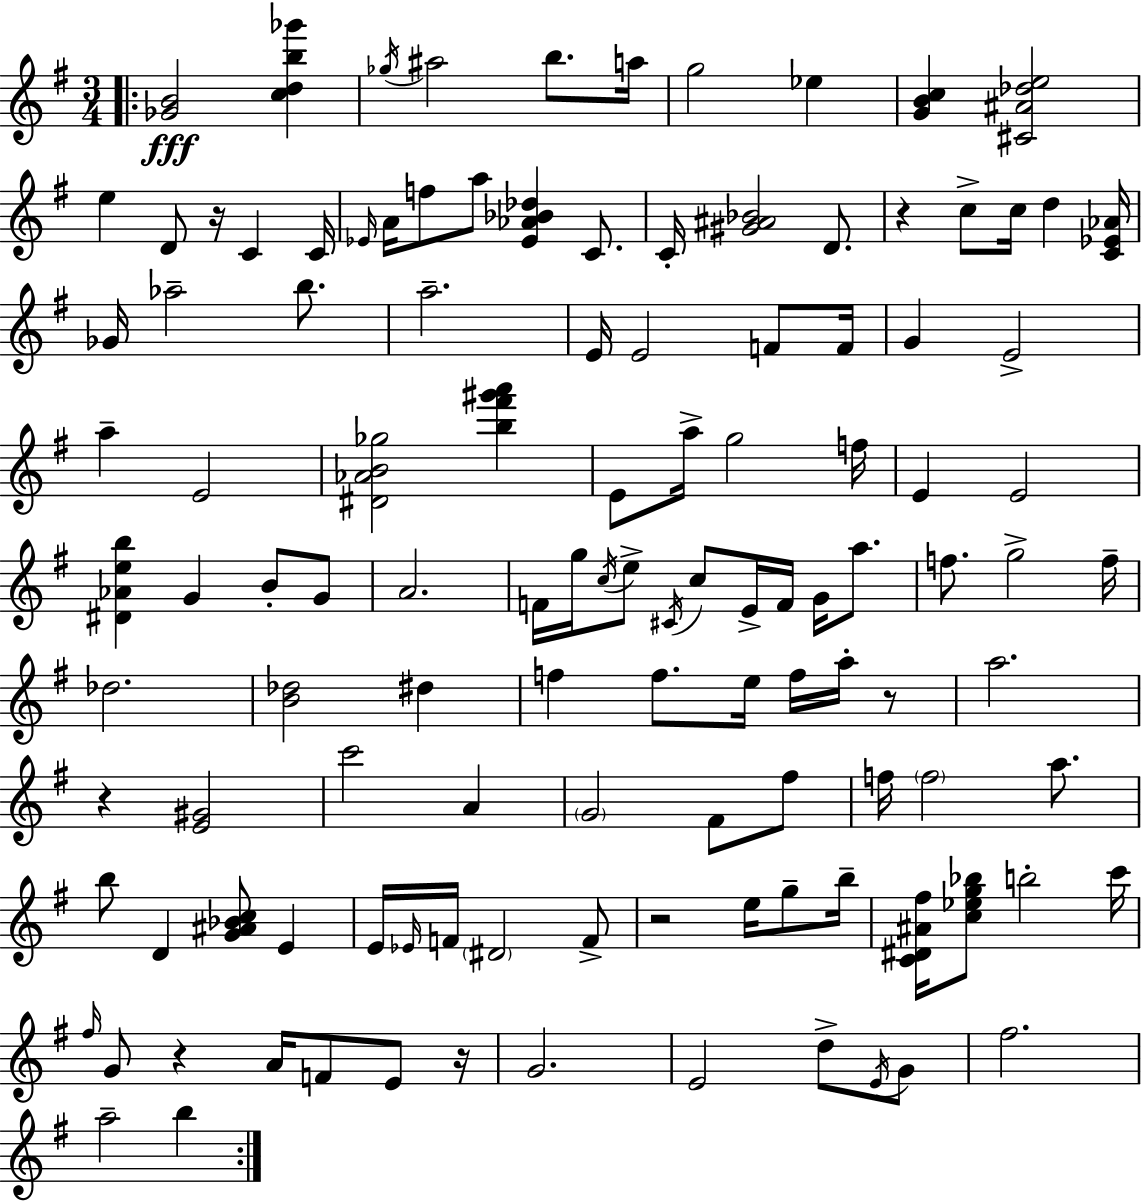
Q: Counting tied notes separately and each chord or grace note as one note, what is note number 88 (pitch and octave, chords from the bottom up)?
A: E4